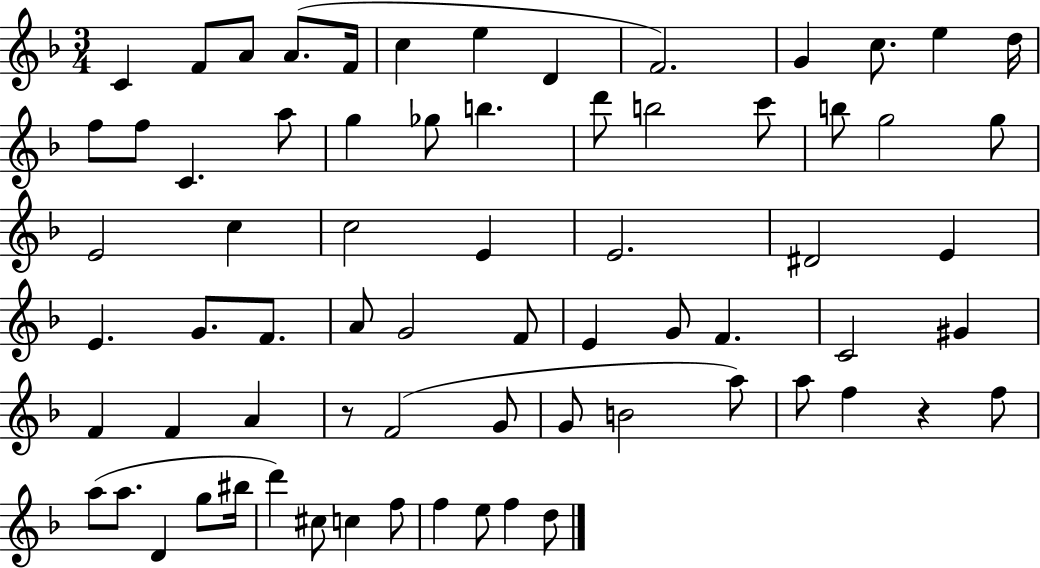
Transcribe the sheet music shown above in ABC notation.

X:1
T:
M:3/4
L:1/8
K:F
C2 F A (A3/2 F/2 | c2 e2 D2 | F6) | G2 c3/2 e2 d/2 |
f f C3 a | g2 _g =b3 | d' =b4 c' | =b g4 g |
E4 c2 | c4 E2 | E6 | ^D4 E2 |
E3 G3/2 F3/2 | A G4 F | E2 G F3 | C4 ^G2 |
F2 F2 A2 | z (F4 G | G =B4 a) | a f2 z2 f |
(a a3/2 D2 g ^b/2 | d'2) ^c =c2 f | f2 e f2 d |]